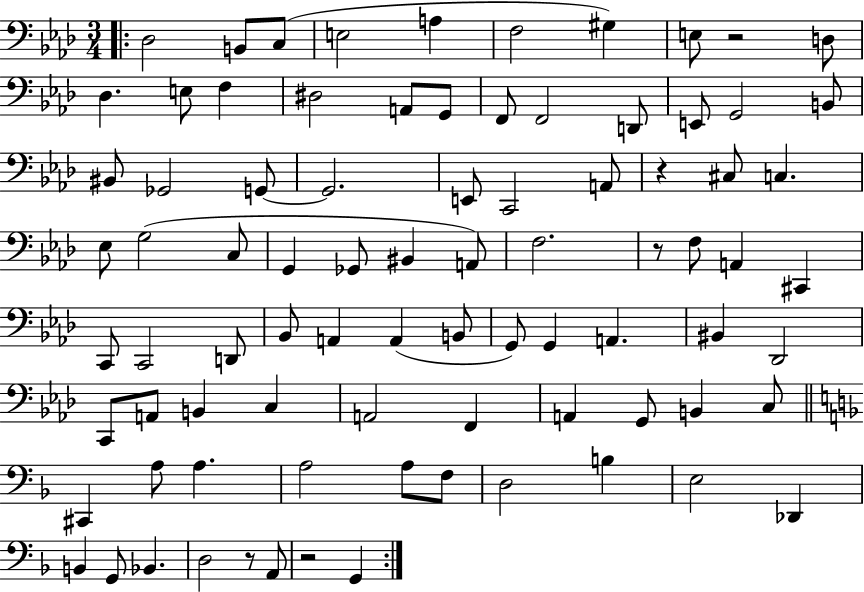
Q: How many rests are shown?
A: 5